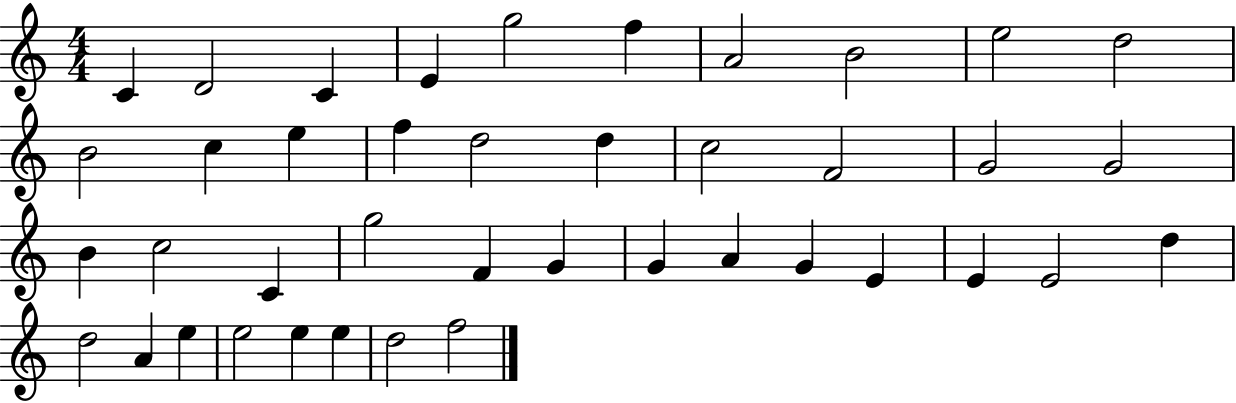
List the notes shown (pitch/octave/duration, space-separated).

C4/q D4/h C4/q E4/q G5/h F5/q A4/h B4/h E5/h D5/h B4/h C5/q E5/q F5/q D5/h D5/q C5/h F4/h G4/h G4/h B4/q C5/h C4/q G5/h F4/q G4/q G4/q A4/q G4/q E4/q E4/q E4/h D5/q D5/h A4/q E5/q E5/h E5/q E5/q D5/h F5/h